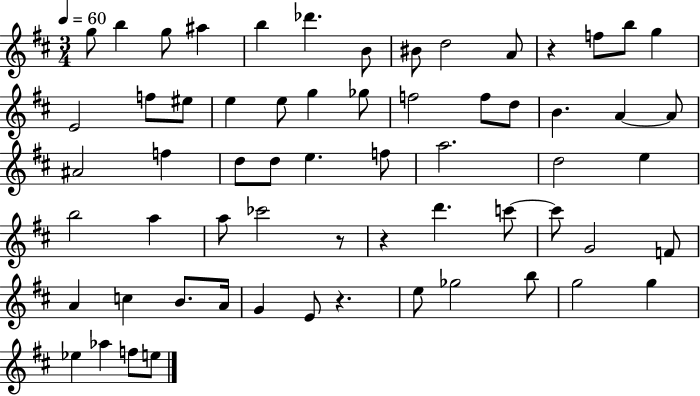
G5/e B5/q G5/e A#5/q B5/q Db6/q. B4/e B#4/e D5/h A4/e R/q F5/e B5/e G5/q E4/h F5/e E#5/e E5/q E5/e G5/q Gb5/e F5/h F5/e D5/e B4/q. A4/q A4/e A#4/h F5/q D5/e D5/e E5/q. F5/e A5/h. D5/h E5/q B5/h A5/q A5/e Cb6/h R/e R/q D6/q. C6/e C6/e G4/h F4/e A4/q C5/q B4/e. A4/s G4/q E4/e R/q. E5/e Gb5/h B5/e G5/h G5/q Eb5/q Ab5/q F5/e E5/e